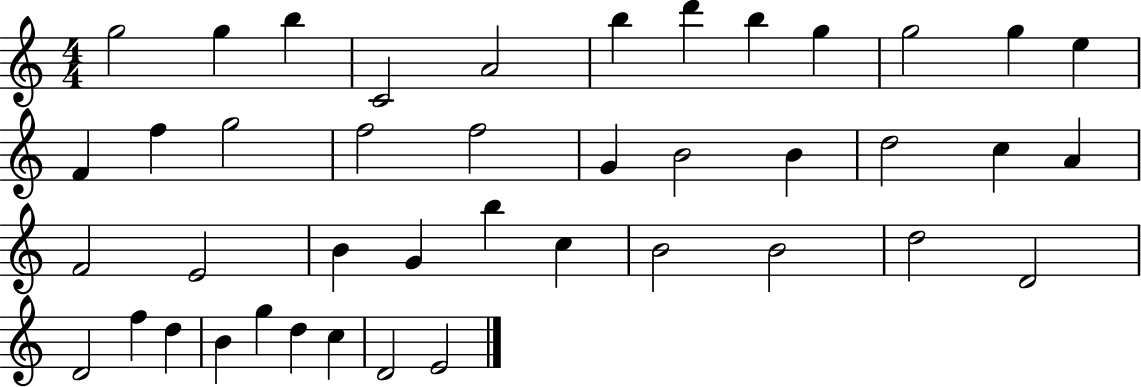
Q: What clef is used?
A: treble